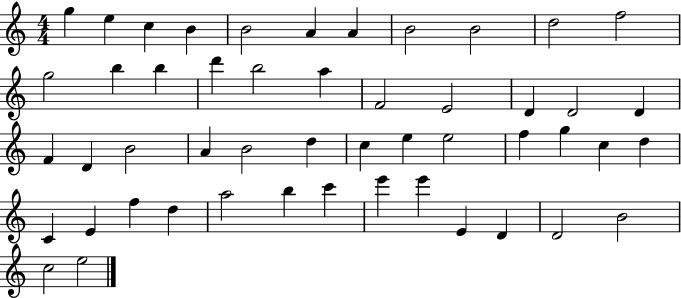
G5/q E5/q C5/q B4/q B4/h A4/q A4/q B4/h B4/h D5/h F5/h G5/h B5/q B5/q D6/q B5/h A5/q F4/h E4/h D4/q D4/h D4/q F4/q D4/q B4/h A4/q B4/h D5/q C5/q E5/q E5/h F5/q G5/q C5/q D5/q C4/q E4/q F5/q D5/q A5/h B5/q C6/q E6/q E6/q E4/q D4/q D4/h B4/h C5/h E5/h